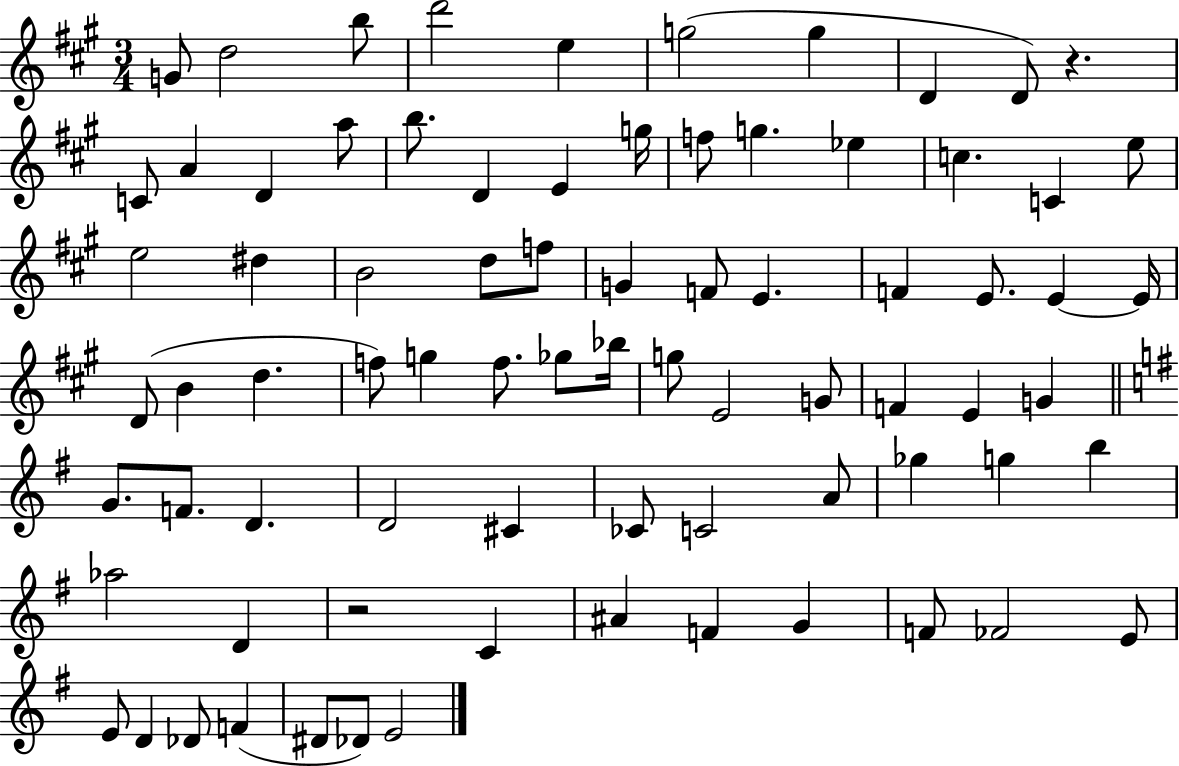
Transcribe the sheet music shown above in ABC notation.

X:1
T:
M:3/4
L:1/8
K:A
=G d4 b | d'4 e2 | (=g4 =g2 | D2 D) z3 |
=C A2 D2 a | b3/2 D2 E2 =g/2 | =f =g3 _e2 | =c3 =C2 e |
e4 ^d2 | B4 d =f | =G2 =F E3 | =F2 E3/2 E2- E/2 |
(D B2 d3 | =f) =g2 =f3/2 _g _b/2 | =g E4 =G | =F2 E2 =G2 ||
K:Em
G3/2 =F3/2 D3 | D4 ^C2 | _C =C4 A | _g2 =g2 b2 |
_a4 D2 | z4 C2 | ^A2 =F2 G2 | =F _F4 E |
E D2 _D (=F2 | ^D _D) E4 |]